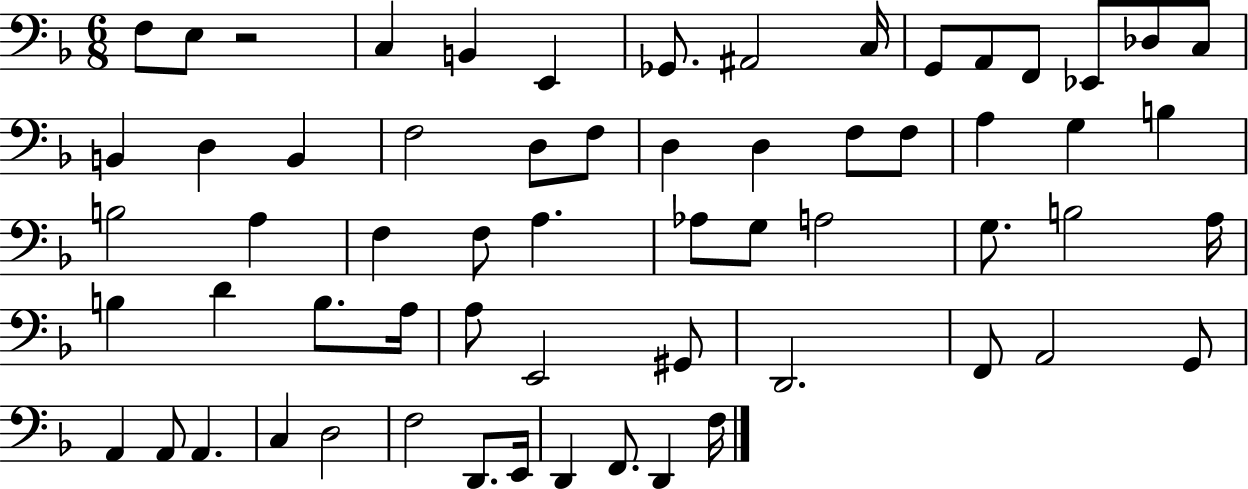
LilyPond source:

{
  \clef bass
  \numericTimeSignature
  \time 6/8
  \key f \major
  f8 e8 r2 | c4 b,4 e,4 | ges,8. ais,2 c16 | g,8 a,8 f,8 ees,8 des8 c8 | \break b,4 d4 b,4 | f2 d8 f8 | d4 d4 f8 f8 | a4 g4 b4 | \break b2 a4 | f4 f8 a4. | aes8 g8 a2 | g8. b2 a16 | \break b4 d'4 b8. a16 | a8 e,2 gis,8 | d,2. | f,8 a,2 g,8 | \break a,4 a,8 a,4. | c4 d2 | f2 d,8. e,16 | d,4 f,8. d,4 f16 | \break \bar "|."
}